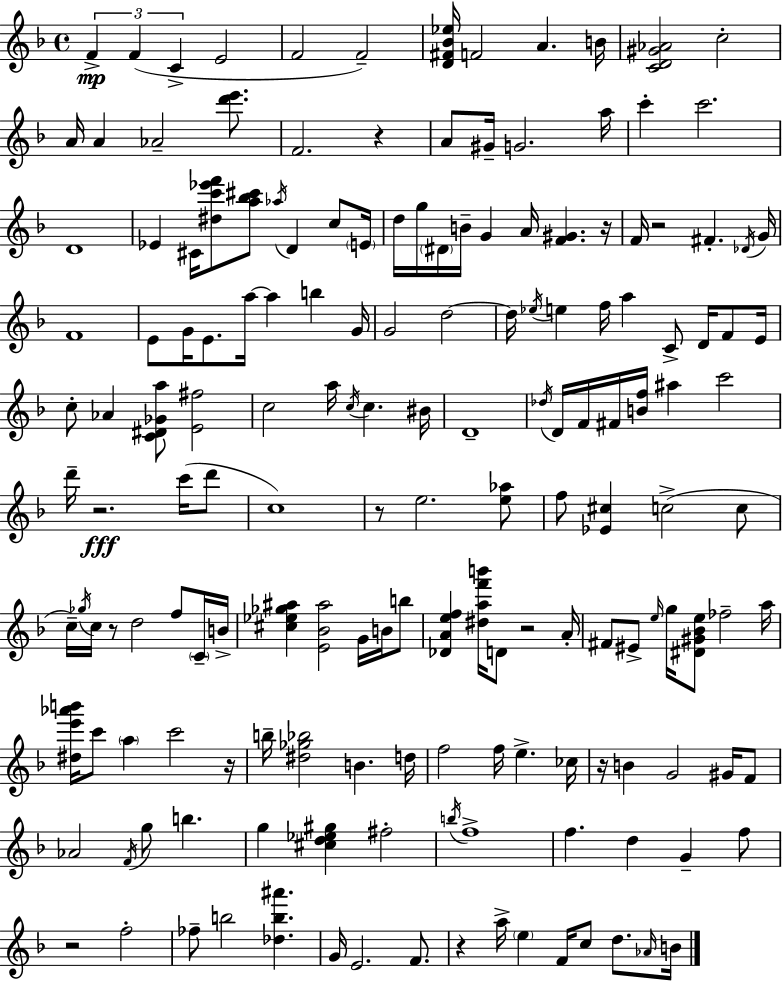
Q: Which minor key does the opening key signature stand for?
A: D minor